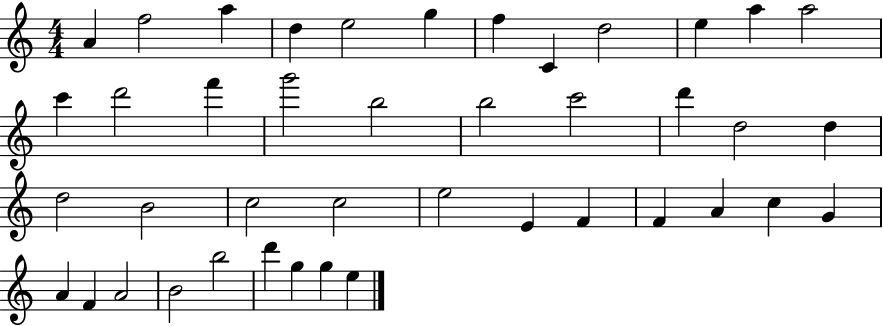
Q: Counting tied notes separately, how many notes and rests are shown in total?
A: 42